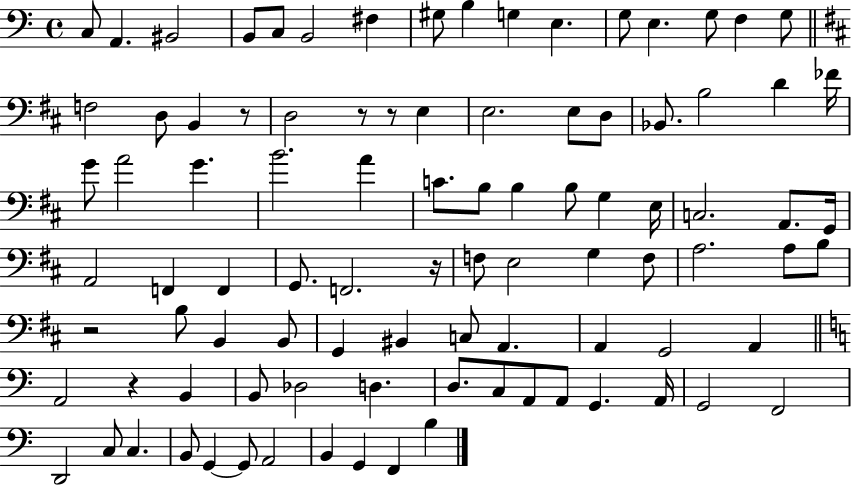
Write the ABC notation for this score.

X:1
T:
M:C
L:1/8
K:C clef=bass
C, A,,3 ^B,,4 | B,, C, B,,4 ^F,2 | ^G, B,2 =G,2 E,3 | G, E,3 G, F,2 G, ||
K:D clef=bass
=F,4 D, B,,2 z | D,4 z z E,2 | E,6 E, D, | _B,,3/2 =B,4 D2 _F/2 |
G A4 G3 | B6 A2 | =C3/2 B, B,2 B, G,2 E,/2 | =C,6 A,,3/2 G,,/2 |
A,,4 =F,,2 =F,,2 | G,,3/2 =F,,6 z/2 | =F, E,4 G,2 =F, | A,6 A, B, |
z4 B, B,,2 B,, | G,,2 ^B,,2 =C, A,,3 | A,,2 G,,4 A,,2 ||
K:C clef=bass
A,,4 z2 B,,2 | B,, _D,4 =D,3 | D,3/2 C, A,, A,, G,,3 A,,/2 | G,,4 F,,4 |
D,,4 C, C,3 | B,, G,,2- G,, A,,4 | B,,2 G,,2 F,,2 B,2 |]